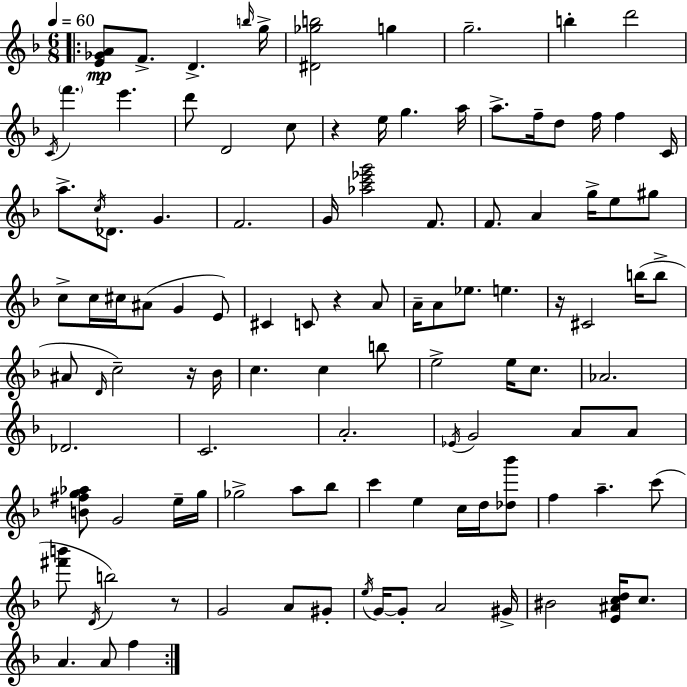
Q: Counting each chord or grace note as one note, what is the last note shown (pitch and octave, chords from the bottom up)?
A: F5